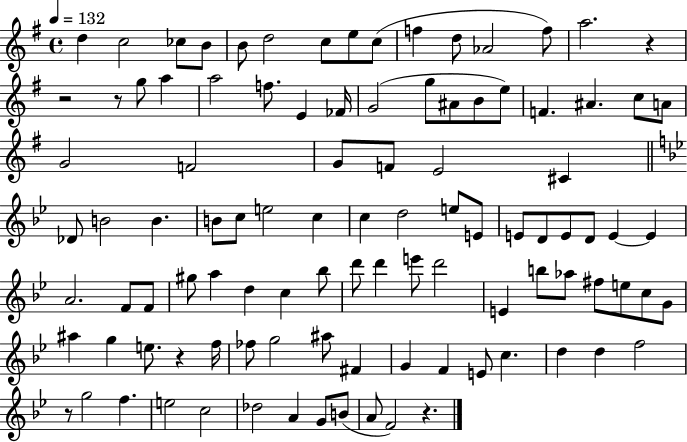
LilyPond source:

{
  \clef treble
  \time 4/4
  \defaultTimeSignature
  \key g \major
  \tempo 4 = 132
  d''4 c''2 ces''8 b'8 | b'8 d''2 c''8 e''8 c''8( | f''4 d''8 aes'2 f''8) | a''2. r4 | \break r2 r8 g''8 a''4 | a''2 f''8. e'4 fes'16 | g'2( g''8 ais'8 b'8 e''8) | f'4. ais'4. c''8 a'8 | \break g'2 f'2 | g'8 f'8 e'2 cis'4 | \bar "||" \break \key bes \major des'8 b'2 b'4. | b'8 c''8 e''2 c''4 | c''4 d''2 e''8 e'8 | e'8 d'8 e'8 d'8 e'4~ e'4 | \break a'2. f'8 f'8 | gis''8 a''4 d''4 c''4 bes''8 | d'''8 d'''4 e'''8 d'''2 | e'4 b''8 aes''8 fis''8 e''8 c''8 g'8 | \break ais''4 g''4 e''8. r4 f''16 | fes''8 g''2 ais''8 fis'4 | g'4 f'4 e'8 c''4. | d''4 d''4 f''2 | \break r8 g''2 f''4. | e''2 c''2 | des''2 a'4 g'8 b'8( | a'8 f'2) r4. | \break \bar "|."
}